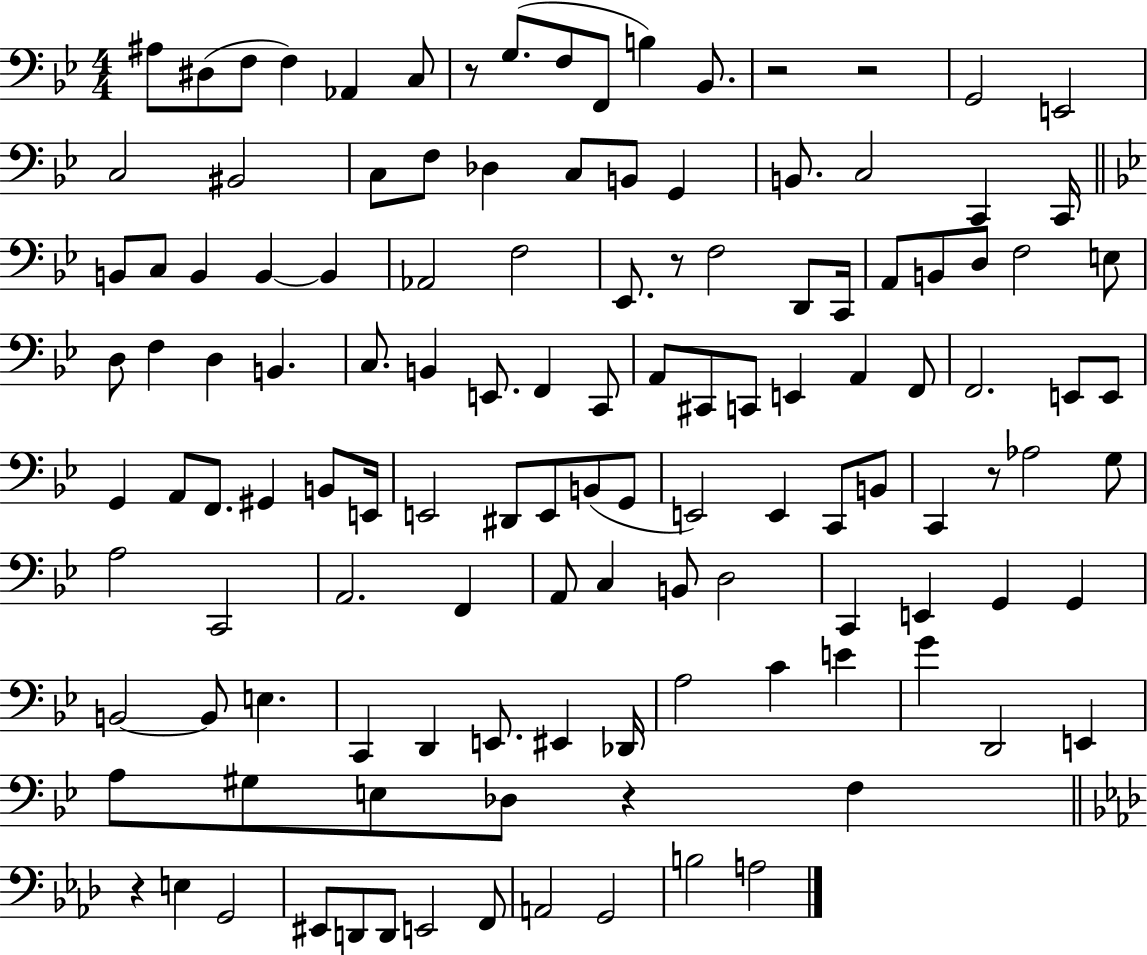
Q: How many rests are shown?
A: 7